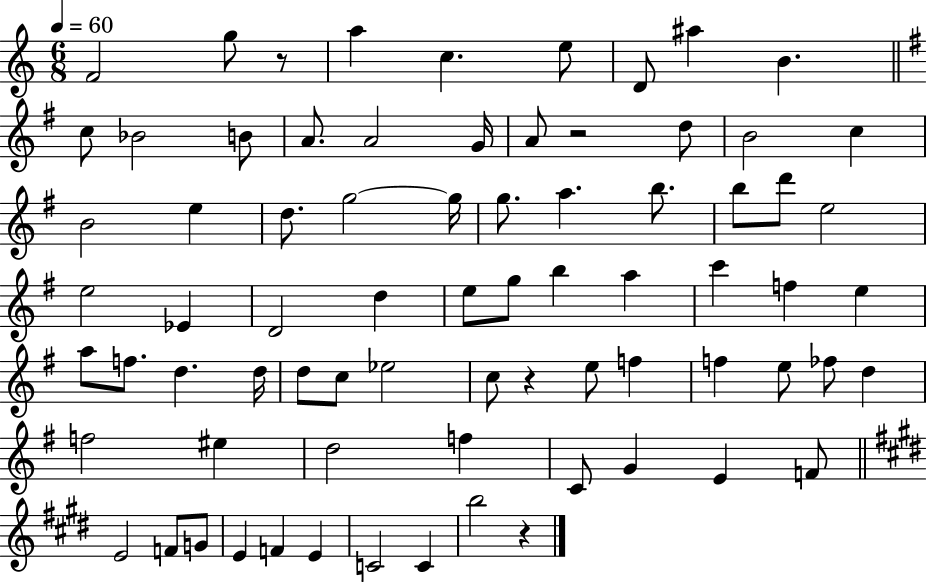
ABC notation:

X:1
T:
M:6/8
L:1/8
Q:1/4=60
K:C
F4 g z | a2 c3 e | D ^a2 B3 ||
K:G
c _B4 =B | A3/2 A4 G/2 | A z4 d | B4 c2 |
B4 e2 | d3/2 g4- g/2 | g3/2 a3 b3/2 | b d' e4 |
e4 _E2 | D4 d2 | e g b2 a2 | c'2 =f2 e2 |
a =f3/2 d3 d/2 | d c _e4 | c z2 e =f2 | =f2 e _f d2 |
=f4 ^e2 | d4 =f2 | C G2 E2 =F ||
K:E
E4 =F =G | E2 =F2 E2 | =C4 =C2 | b4 z2 |]